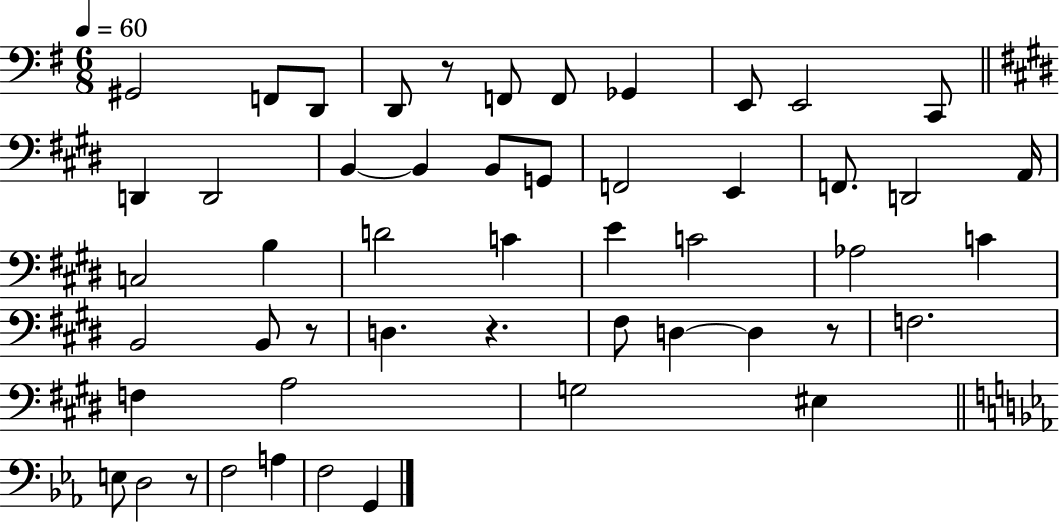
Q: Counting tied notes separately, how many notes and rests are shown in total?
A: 51